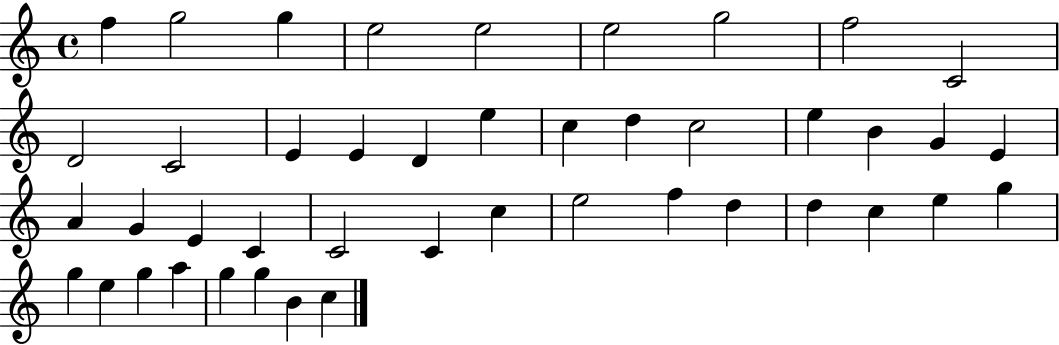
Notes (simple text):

F5/q G5/h G5/q E5/h E5/h E5/h G5/h F5/h C4/h D4/h C4/h E4/q E4/q D4/q E5/q C5/q D5/q C5/h E5/q B4/q G4/q E4/q A4/q G4/q E4/q C4/q C4/h C4/q C5/q E5/h F5/q D5/q D5/q C5/q E5/q G5/q G5/q E5/q G5/q A5/q G5/q G5/q B4/q C5/q